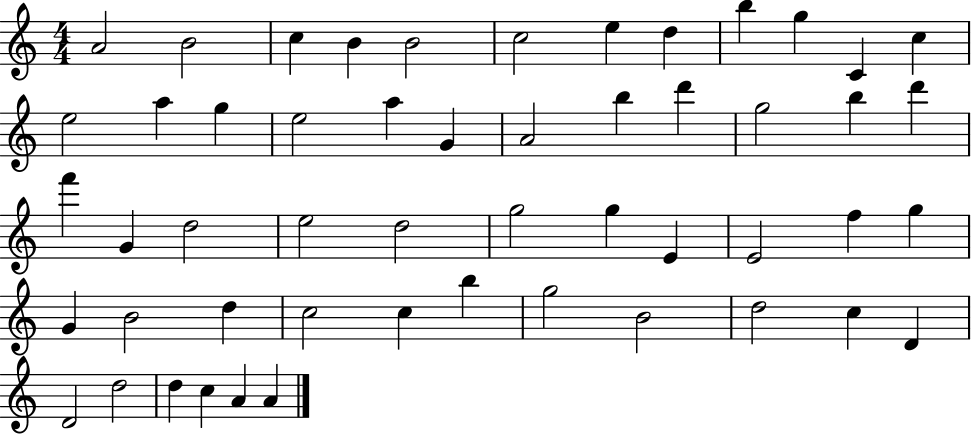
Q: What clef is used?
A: treble